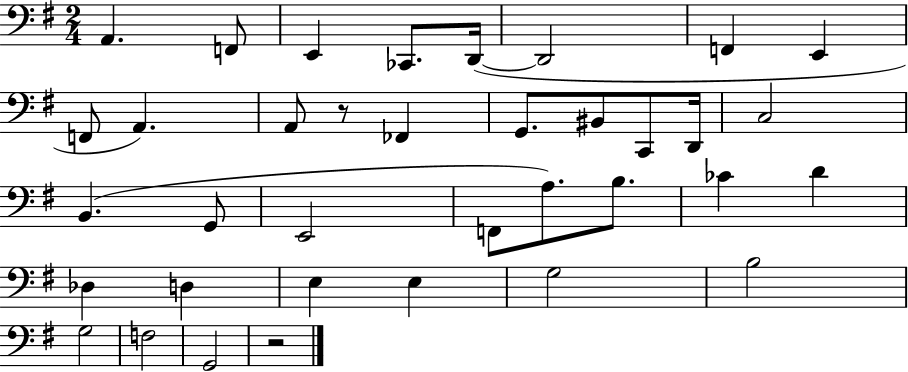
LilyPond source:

{
  \clef bass
  \numericTimeSignature
  \time 2/4
  \key g \major
  a,4. f,8 | e,4 ces,8. d,16~( | d,2 | f,4 e,4 | \break f,8 a,4.) | a,8 r8 fes,4 | g,8. bis,8 c,8 d,16 | c2 | \break b,4.( g,8 | e,2 | f,8 a8.) b8. | ces'4 d'4 | \break des4 d4 | e4 e4 | g2 | b2 | \break g2 | f2 | g,2 | r2 | \break \bar "|."
}